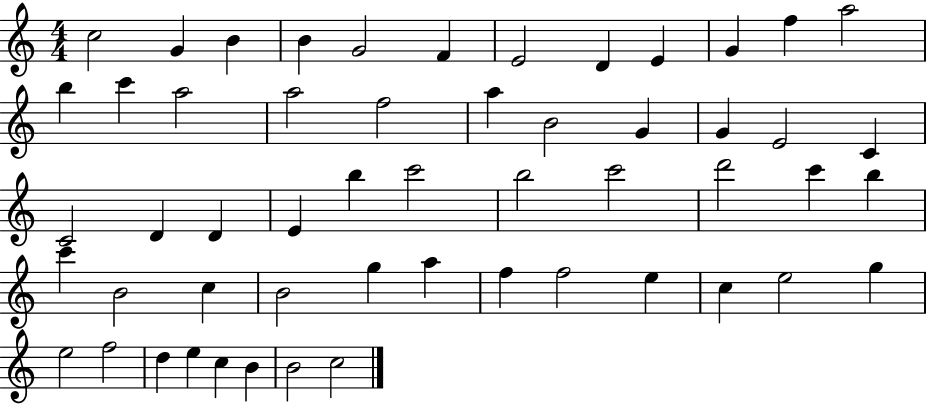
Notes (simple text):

C5/h G4/q B4/q B4/q G4/h F4/q E4/h D4/q E4/q G4/q F5/q A5/h B5/q C6/q A5/h A5/h F5/h A5/q B4/h G4/q G4/q E4/h C4/q C4/h D4/q D4/q E4/q B5/q C6/h B5/h C6/h D6/h C6/q B5/q C6/q B4/h C5/q B4/h G5/q A5/q F5/q F5/h E5/q C5/q E5/h G5/q E5/h F5/h D5/q E5/q C5/q B4/q B4/h C5/h